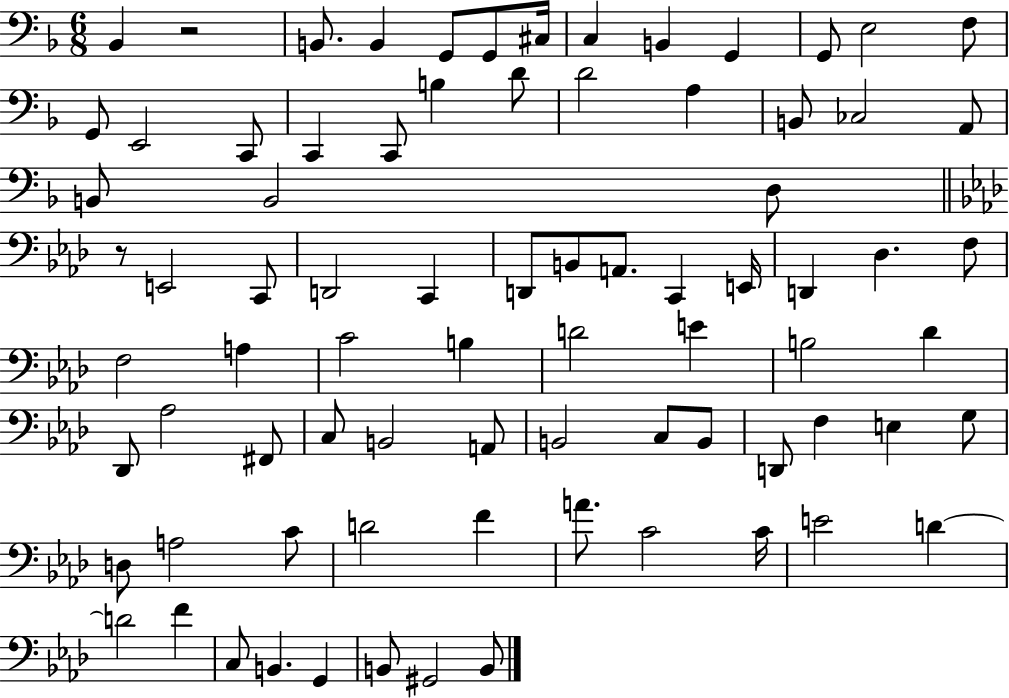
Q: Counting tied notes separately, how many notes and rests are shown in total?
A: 80